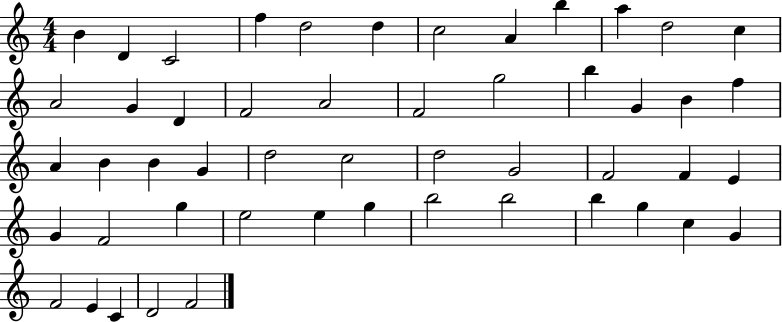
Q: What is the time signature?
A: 4/4